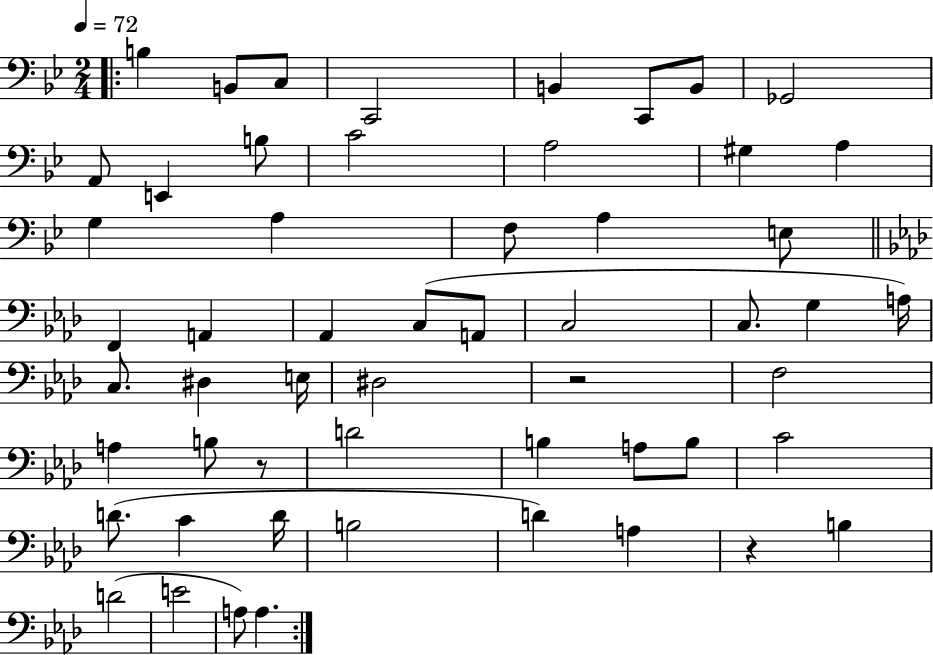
B3/q B2/e C3/e C2/h B2/q C2/e B2/e Gb2/h A2/e E2/q B3/e C4/h A3/h G#3/q A3/q G3/q A3/q F3/e A3/q E3/e F2/q A2/q Ab2/q C3/e A2/e C3/h C3/e. G3/q A3/s C3/e. D#3/q E3/s D#3/h R/h F3/h A3/q B3/e R/e D4/h B3/q A3/e B3/e C4/h D4/e. C4/q D4/s B3/h D4/q A3/q R/q B3/q D4/h E4/h A3/e A3/q.